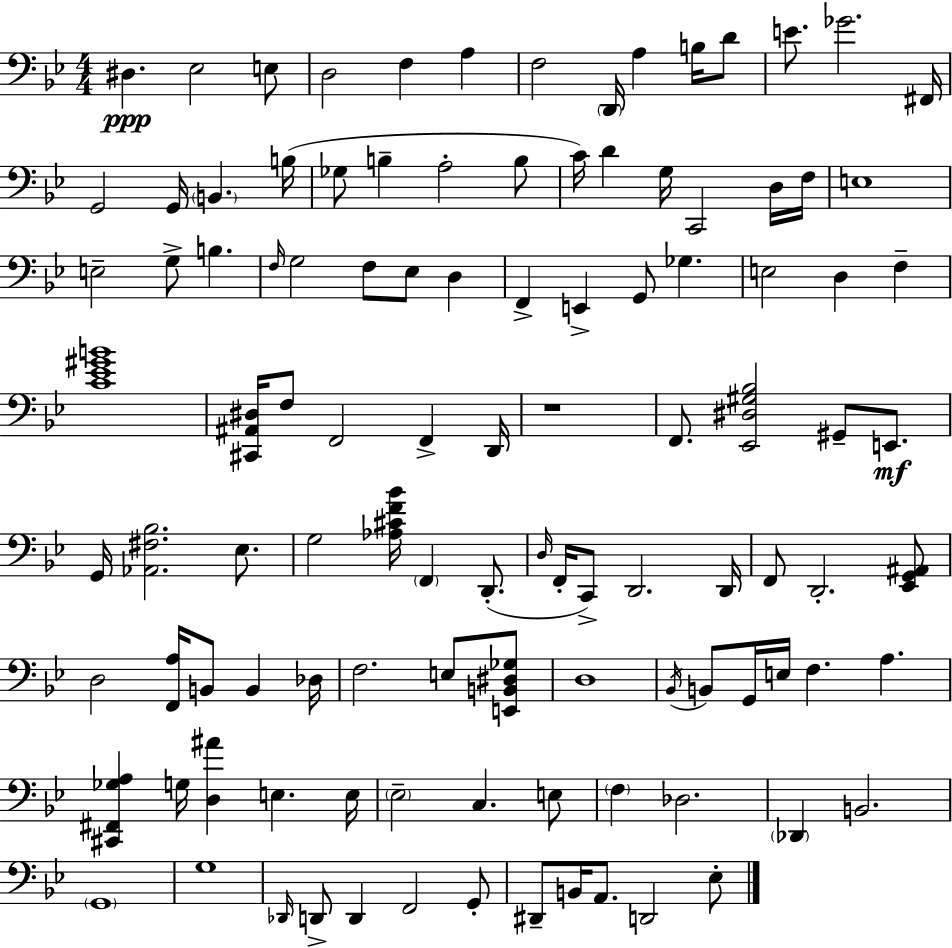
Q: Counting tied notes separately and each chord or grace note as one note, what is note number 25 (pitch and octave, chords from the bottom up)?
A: G3